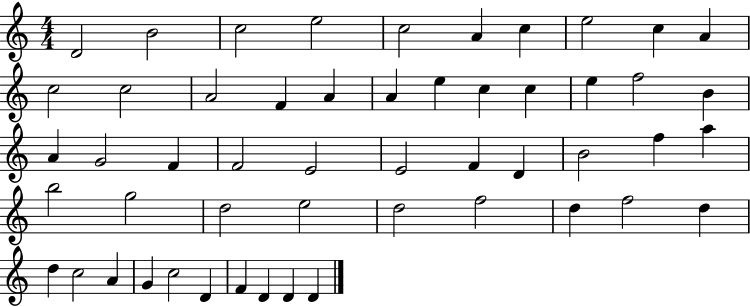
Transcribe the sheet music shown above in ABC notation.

X:1
T:
M:4/4
L:1/8
K:C
D4 B4 | c4 e4 | c4 A2 c2 | e4 c2 A2 |
c4 c4 | A4 F2 A2 | A2 e2 c2 c2 | e2 f4 B2 |
A2 G4 F2 | F4 E4 | E4 F2 D2 | B4 f2 a2 |
b4 g4 | d4 e4 | d4 f4 | d2 f4 d2 |
d2 c4 A2 | G2 c4 D2 | F2 D2 D2 D2 |]